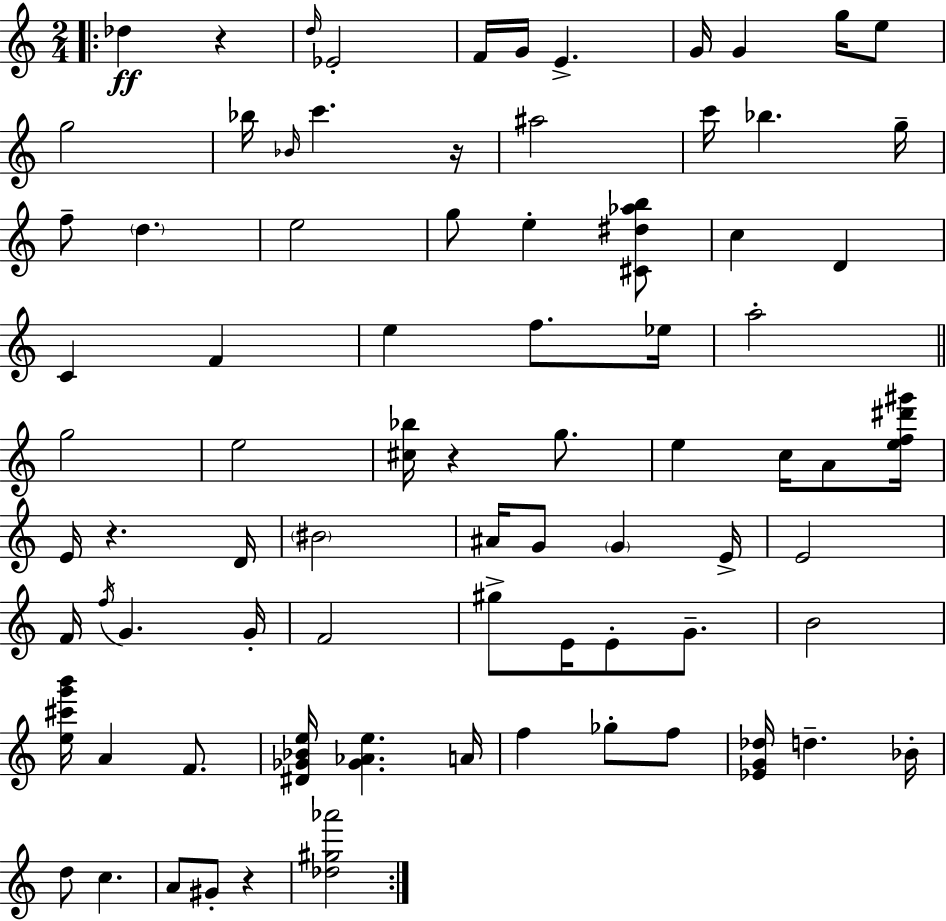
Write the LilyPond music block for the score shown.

{
  \clef treble
  \numericTimeSignature
  \time 2/4
  \key c \major
  \repeat volta 2 { \bar ".|:" des''4\ff r4 | \grace { d''16 } ees'2-. | f'16 g'16 e'4.-> | g'16 g'4 g''16 e''8 | \break g''2 | bes''16 \grace { bes'16 } c'''4. r16 | ais''2 | c'''16 bes''4. g''16-- | \break f''8-- \parenthesize d''4. | e''2 | g''8 e''4-. <cis' dis'' aes'' b''>8 | c''4 d'4 | \break c'4 f'4 | e''4 f''8. ees''16 | a''2-. | \bar "||" \break \key c \major g''2 | e''2 | <cis'' bes''>16 r4 g''8. | e''4 c''16 a'8 <e'' f'' dis''' gis'''>16 | \break e'16 r4. d'16 | \parenthesize bis'2 | ais'16 g'8 \parenthesize g'4 e'16-> | e'2 | \break f'16 \acciaccatura { f''16 } g'4. g'16-. | f'2 | gis''8-> e'16 e'8-. g'8.-- | b'2 | \break <e'' cis''' g''' b'''>16 a'4 f'8. | <dis' ges' bes' e''>16 <ges' aes' e''>4. a'16 | f''4 ges''8-. f''8 | <ees' g' des''>16 d''4.-- bes'16-. | \break d''8 c''4. | a'8 gis'8-. r4 | <des'' gis'' aes'''>2 | }
}